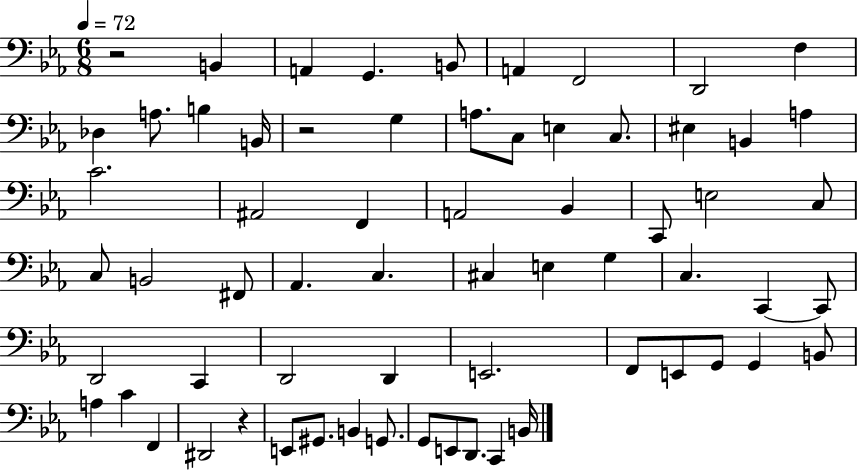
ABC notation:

X:1
T:
M:6/8
L:1/8
Q:1/4=72
K:Eb clef=bass
z4 =B,,2 | =A,,2 G,,3 =B,, | =A,,2 F,,4 | D,,4 F,2 |
_D,2 =A,3/2 =B,2 =B,,/2 | z4 G,2 | =A,3/2 C, =E,2 C,3/2 | ^E,2 =B,,2 =A,2 |
C6 | ^A,,4 F,,2 | =A,,4 B,,2 | C,, =E,4 C, |
C, =B,,4 ^F,, | A,,3 C,3 | ^C,2 =E,2 G,2 | C,3 C,,2- C,, |
D,,4 C,,2 | D,,4 D,,2 | =E,,6 | F,, =E,, G,, G,,2 =B,, |
=A,2 C2 F,,2 | ^D,,4 z2 | =E,, ^G,,3/2 =B,,2 =G,,3/2 | G,, =E,, D,,3/2 C,,2 =B,,/2 |]